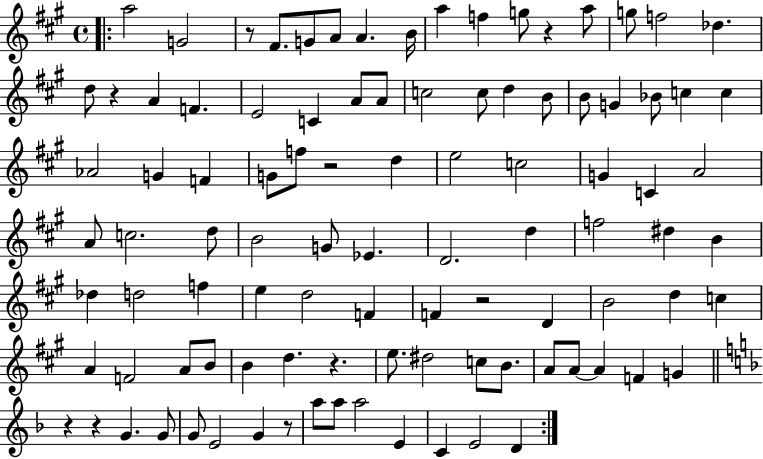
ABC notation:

X:1
T:
M:C
L:1/8
K:A
|: a4 =G4 | z F3/2 =G A A3 B/2 | a2 =f2 =g z2 a | =g =f4 _d3 |
d z2 A2 =F3 | E4 =C2 A A | =c4 =c d2 B | B =G2 _B =c2 =c2 |
_A4 =G2 =F2 | =G =f z4 d2 | e4 =c4 | =G2 =C2 A4 |
A =c6 d | B4 =G _E3 | D6 d2 | =f4 ^d2 B2 |
_d2 =d4 =f2 | e2 d4 =F2 | =F2 z4 D2 | B4 d2 =c2 |
A2 =F4 A B | B2 d3 z3 | e3/2 ^d4 =c B3/2 | A A- A2 =F2 =G2 ||
K:Dm
z2 z2 G3 G | G E4 G2 z | a a a4 E2 | C2 E4 D2 :|